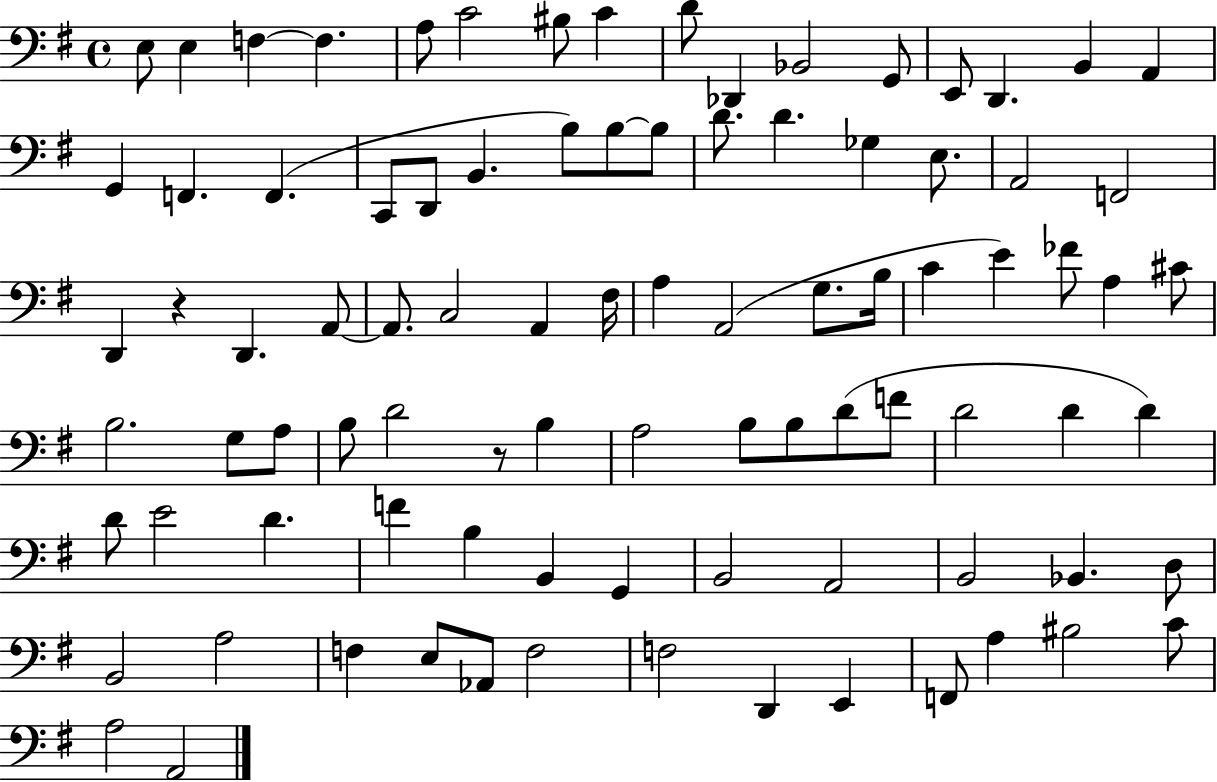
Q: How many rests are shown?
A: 2